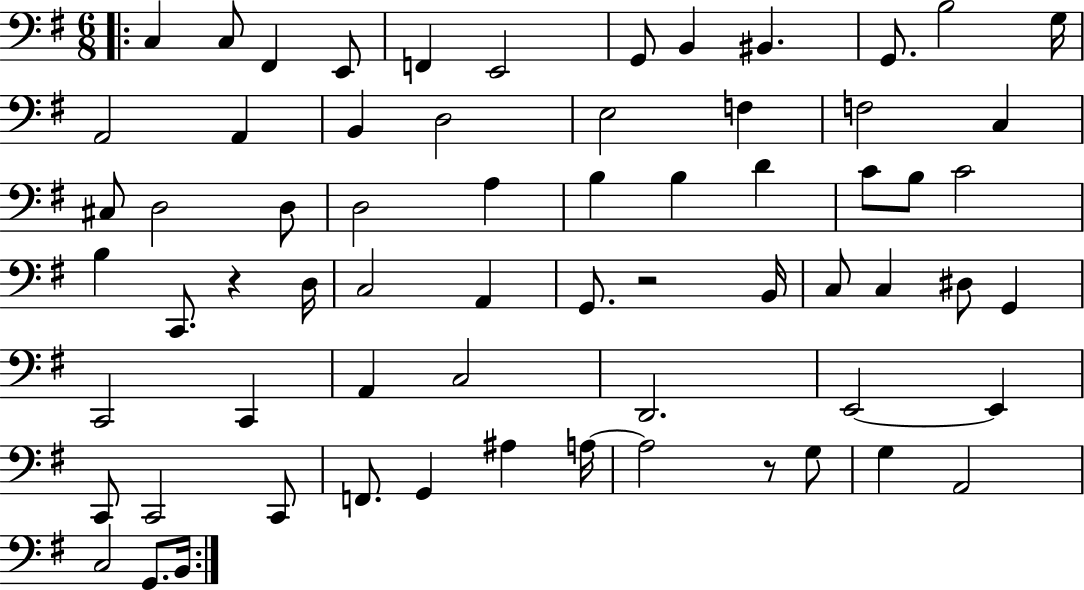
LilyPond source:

{
  \clef bass
  \numericTimeSignature
  \time 6/8
  \key g \major
  \repeat volta 2 { \bar ".|:" c4 c8 fis,4 e,8 | f,4 e,2 | g,8 b,4 bis,4. | g,8. b2 g16 | \break a,2 a,4 | b,4 d2 | e2 f4 | f2 c4 | \break cis8 d2 d8 | d2 a4 | b4 b4 d'4 | c'8 b8 c'2 | \break b4 c,8. r4 d16 | c2 a,4 | g,8. r2 b,16 | c8 c4 dis8 g,4 | \break c,2 c,4 | a,4 c2 | d,2. | e,2~ e,4 | \break c,8 c,2 c,8 | f,8. g,4 ais4 a16~ | a2 r8 g8 | g4 a,2 | \break c2 g,8. b,16 | }
}